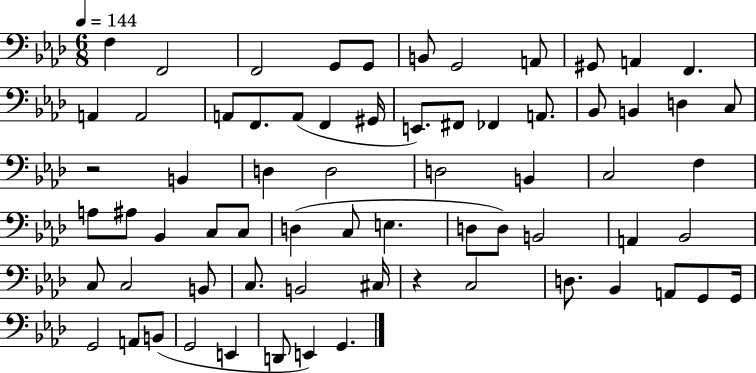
{
  \clef bass
  \numericTimeSignature
  \time 6/8
  \key aes \major
  \tempo 4 = 144
  f4 f,2 | f,2 g,8 g,8 | b,8 g,2 a,8 | gis,8 a,4 f,4. | \break a,4 a,2 | a,8 f,8. a,8( f,4 gis,16 | e,8.) fis,8 fes,4 a,8. | bes,8 b,4 d4 c8 | \break r2 b,4 | d4 d2 | d2 b,4 | c2 f4 | \break a8 ais8 bes,4 c8 c8 | d4( c8 e4. | d8 d8) b,2 | a,4 bes,2 | \break c8 c2 b,8 | c8. b,2 cis16 | r4 c2 | d8. bes,4 a,8 g,8 g,16 | \break g,2 a,8 b,8( | g,2 e,4 | d,8 e,4) g,4. | \bar "|."
}